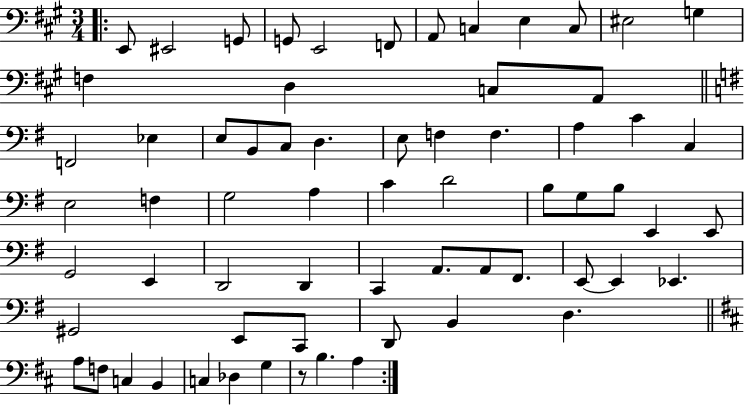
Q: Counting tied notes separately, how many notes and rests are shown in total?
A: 66